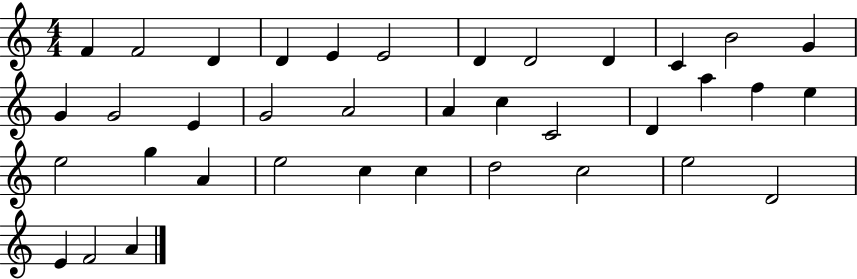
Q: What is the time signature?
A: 4/4